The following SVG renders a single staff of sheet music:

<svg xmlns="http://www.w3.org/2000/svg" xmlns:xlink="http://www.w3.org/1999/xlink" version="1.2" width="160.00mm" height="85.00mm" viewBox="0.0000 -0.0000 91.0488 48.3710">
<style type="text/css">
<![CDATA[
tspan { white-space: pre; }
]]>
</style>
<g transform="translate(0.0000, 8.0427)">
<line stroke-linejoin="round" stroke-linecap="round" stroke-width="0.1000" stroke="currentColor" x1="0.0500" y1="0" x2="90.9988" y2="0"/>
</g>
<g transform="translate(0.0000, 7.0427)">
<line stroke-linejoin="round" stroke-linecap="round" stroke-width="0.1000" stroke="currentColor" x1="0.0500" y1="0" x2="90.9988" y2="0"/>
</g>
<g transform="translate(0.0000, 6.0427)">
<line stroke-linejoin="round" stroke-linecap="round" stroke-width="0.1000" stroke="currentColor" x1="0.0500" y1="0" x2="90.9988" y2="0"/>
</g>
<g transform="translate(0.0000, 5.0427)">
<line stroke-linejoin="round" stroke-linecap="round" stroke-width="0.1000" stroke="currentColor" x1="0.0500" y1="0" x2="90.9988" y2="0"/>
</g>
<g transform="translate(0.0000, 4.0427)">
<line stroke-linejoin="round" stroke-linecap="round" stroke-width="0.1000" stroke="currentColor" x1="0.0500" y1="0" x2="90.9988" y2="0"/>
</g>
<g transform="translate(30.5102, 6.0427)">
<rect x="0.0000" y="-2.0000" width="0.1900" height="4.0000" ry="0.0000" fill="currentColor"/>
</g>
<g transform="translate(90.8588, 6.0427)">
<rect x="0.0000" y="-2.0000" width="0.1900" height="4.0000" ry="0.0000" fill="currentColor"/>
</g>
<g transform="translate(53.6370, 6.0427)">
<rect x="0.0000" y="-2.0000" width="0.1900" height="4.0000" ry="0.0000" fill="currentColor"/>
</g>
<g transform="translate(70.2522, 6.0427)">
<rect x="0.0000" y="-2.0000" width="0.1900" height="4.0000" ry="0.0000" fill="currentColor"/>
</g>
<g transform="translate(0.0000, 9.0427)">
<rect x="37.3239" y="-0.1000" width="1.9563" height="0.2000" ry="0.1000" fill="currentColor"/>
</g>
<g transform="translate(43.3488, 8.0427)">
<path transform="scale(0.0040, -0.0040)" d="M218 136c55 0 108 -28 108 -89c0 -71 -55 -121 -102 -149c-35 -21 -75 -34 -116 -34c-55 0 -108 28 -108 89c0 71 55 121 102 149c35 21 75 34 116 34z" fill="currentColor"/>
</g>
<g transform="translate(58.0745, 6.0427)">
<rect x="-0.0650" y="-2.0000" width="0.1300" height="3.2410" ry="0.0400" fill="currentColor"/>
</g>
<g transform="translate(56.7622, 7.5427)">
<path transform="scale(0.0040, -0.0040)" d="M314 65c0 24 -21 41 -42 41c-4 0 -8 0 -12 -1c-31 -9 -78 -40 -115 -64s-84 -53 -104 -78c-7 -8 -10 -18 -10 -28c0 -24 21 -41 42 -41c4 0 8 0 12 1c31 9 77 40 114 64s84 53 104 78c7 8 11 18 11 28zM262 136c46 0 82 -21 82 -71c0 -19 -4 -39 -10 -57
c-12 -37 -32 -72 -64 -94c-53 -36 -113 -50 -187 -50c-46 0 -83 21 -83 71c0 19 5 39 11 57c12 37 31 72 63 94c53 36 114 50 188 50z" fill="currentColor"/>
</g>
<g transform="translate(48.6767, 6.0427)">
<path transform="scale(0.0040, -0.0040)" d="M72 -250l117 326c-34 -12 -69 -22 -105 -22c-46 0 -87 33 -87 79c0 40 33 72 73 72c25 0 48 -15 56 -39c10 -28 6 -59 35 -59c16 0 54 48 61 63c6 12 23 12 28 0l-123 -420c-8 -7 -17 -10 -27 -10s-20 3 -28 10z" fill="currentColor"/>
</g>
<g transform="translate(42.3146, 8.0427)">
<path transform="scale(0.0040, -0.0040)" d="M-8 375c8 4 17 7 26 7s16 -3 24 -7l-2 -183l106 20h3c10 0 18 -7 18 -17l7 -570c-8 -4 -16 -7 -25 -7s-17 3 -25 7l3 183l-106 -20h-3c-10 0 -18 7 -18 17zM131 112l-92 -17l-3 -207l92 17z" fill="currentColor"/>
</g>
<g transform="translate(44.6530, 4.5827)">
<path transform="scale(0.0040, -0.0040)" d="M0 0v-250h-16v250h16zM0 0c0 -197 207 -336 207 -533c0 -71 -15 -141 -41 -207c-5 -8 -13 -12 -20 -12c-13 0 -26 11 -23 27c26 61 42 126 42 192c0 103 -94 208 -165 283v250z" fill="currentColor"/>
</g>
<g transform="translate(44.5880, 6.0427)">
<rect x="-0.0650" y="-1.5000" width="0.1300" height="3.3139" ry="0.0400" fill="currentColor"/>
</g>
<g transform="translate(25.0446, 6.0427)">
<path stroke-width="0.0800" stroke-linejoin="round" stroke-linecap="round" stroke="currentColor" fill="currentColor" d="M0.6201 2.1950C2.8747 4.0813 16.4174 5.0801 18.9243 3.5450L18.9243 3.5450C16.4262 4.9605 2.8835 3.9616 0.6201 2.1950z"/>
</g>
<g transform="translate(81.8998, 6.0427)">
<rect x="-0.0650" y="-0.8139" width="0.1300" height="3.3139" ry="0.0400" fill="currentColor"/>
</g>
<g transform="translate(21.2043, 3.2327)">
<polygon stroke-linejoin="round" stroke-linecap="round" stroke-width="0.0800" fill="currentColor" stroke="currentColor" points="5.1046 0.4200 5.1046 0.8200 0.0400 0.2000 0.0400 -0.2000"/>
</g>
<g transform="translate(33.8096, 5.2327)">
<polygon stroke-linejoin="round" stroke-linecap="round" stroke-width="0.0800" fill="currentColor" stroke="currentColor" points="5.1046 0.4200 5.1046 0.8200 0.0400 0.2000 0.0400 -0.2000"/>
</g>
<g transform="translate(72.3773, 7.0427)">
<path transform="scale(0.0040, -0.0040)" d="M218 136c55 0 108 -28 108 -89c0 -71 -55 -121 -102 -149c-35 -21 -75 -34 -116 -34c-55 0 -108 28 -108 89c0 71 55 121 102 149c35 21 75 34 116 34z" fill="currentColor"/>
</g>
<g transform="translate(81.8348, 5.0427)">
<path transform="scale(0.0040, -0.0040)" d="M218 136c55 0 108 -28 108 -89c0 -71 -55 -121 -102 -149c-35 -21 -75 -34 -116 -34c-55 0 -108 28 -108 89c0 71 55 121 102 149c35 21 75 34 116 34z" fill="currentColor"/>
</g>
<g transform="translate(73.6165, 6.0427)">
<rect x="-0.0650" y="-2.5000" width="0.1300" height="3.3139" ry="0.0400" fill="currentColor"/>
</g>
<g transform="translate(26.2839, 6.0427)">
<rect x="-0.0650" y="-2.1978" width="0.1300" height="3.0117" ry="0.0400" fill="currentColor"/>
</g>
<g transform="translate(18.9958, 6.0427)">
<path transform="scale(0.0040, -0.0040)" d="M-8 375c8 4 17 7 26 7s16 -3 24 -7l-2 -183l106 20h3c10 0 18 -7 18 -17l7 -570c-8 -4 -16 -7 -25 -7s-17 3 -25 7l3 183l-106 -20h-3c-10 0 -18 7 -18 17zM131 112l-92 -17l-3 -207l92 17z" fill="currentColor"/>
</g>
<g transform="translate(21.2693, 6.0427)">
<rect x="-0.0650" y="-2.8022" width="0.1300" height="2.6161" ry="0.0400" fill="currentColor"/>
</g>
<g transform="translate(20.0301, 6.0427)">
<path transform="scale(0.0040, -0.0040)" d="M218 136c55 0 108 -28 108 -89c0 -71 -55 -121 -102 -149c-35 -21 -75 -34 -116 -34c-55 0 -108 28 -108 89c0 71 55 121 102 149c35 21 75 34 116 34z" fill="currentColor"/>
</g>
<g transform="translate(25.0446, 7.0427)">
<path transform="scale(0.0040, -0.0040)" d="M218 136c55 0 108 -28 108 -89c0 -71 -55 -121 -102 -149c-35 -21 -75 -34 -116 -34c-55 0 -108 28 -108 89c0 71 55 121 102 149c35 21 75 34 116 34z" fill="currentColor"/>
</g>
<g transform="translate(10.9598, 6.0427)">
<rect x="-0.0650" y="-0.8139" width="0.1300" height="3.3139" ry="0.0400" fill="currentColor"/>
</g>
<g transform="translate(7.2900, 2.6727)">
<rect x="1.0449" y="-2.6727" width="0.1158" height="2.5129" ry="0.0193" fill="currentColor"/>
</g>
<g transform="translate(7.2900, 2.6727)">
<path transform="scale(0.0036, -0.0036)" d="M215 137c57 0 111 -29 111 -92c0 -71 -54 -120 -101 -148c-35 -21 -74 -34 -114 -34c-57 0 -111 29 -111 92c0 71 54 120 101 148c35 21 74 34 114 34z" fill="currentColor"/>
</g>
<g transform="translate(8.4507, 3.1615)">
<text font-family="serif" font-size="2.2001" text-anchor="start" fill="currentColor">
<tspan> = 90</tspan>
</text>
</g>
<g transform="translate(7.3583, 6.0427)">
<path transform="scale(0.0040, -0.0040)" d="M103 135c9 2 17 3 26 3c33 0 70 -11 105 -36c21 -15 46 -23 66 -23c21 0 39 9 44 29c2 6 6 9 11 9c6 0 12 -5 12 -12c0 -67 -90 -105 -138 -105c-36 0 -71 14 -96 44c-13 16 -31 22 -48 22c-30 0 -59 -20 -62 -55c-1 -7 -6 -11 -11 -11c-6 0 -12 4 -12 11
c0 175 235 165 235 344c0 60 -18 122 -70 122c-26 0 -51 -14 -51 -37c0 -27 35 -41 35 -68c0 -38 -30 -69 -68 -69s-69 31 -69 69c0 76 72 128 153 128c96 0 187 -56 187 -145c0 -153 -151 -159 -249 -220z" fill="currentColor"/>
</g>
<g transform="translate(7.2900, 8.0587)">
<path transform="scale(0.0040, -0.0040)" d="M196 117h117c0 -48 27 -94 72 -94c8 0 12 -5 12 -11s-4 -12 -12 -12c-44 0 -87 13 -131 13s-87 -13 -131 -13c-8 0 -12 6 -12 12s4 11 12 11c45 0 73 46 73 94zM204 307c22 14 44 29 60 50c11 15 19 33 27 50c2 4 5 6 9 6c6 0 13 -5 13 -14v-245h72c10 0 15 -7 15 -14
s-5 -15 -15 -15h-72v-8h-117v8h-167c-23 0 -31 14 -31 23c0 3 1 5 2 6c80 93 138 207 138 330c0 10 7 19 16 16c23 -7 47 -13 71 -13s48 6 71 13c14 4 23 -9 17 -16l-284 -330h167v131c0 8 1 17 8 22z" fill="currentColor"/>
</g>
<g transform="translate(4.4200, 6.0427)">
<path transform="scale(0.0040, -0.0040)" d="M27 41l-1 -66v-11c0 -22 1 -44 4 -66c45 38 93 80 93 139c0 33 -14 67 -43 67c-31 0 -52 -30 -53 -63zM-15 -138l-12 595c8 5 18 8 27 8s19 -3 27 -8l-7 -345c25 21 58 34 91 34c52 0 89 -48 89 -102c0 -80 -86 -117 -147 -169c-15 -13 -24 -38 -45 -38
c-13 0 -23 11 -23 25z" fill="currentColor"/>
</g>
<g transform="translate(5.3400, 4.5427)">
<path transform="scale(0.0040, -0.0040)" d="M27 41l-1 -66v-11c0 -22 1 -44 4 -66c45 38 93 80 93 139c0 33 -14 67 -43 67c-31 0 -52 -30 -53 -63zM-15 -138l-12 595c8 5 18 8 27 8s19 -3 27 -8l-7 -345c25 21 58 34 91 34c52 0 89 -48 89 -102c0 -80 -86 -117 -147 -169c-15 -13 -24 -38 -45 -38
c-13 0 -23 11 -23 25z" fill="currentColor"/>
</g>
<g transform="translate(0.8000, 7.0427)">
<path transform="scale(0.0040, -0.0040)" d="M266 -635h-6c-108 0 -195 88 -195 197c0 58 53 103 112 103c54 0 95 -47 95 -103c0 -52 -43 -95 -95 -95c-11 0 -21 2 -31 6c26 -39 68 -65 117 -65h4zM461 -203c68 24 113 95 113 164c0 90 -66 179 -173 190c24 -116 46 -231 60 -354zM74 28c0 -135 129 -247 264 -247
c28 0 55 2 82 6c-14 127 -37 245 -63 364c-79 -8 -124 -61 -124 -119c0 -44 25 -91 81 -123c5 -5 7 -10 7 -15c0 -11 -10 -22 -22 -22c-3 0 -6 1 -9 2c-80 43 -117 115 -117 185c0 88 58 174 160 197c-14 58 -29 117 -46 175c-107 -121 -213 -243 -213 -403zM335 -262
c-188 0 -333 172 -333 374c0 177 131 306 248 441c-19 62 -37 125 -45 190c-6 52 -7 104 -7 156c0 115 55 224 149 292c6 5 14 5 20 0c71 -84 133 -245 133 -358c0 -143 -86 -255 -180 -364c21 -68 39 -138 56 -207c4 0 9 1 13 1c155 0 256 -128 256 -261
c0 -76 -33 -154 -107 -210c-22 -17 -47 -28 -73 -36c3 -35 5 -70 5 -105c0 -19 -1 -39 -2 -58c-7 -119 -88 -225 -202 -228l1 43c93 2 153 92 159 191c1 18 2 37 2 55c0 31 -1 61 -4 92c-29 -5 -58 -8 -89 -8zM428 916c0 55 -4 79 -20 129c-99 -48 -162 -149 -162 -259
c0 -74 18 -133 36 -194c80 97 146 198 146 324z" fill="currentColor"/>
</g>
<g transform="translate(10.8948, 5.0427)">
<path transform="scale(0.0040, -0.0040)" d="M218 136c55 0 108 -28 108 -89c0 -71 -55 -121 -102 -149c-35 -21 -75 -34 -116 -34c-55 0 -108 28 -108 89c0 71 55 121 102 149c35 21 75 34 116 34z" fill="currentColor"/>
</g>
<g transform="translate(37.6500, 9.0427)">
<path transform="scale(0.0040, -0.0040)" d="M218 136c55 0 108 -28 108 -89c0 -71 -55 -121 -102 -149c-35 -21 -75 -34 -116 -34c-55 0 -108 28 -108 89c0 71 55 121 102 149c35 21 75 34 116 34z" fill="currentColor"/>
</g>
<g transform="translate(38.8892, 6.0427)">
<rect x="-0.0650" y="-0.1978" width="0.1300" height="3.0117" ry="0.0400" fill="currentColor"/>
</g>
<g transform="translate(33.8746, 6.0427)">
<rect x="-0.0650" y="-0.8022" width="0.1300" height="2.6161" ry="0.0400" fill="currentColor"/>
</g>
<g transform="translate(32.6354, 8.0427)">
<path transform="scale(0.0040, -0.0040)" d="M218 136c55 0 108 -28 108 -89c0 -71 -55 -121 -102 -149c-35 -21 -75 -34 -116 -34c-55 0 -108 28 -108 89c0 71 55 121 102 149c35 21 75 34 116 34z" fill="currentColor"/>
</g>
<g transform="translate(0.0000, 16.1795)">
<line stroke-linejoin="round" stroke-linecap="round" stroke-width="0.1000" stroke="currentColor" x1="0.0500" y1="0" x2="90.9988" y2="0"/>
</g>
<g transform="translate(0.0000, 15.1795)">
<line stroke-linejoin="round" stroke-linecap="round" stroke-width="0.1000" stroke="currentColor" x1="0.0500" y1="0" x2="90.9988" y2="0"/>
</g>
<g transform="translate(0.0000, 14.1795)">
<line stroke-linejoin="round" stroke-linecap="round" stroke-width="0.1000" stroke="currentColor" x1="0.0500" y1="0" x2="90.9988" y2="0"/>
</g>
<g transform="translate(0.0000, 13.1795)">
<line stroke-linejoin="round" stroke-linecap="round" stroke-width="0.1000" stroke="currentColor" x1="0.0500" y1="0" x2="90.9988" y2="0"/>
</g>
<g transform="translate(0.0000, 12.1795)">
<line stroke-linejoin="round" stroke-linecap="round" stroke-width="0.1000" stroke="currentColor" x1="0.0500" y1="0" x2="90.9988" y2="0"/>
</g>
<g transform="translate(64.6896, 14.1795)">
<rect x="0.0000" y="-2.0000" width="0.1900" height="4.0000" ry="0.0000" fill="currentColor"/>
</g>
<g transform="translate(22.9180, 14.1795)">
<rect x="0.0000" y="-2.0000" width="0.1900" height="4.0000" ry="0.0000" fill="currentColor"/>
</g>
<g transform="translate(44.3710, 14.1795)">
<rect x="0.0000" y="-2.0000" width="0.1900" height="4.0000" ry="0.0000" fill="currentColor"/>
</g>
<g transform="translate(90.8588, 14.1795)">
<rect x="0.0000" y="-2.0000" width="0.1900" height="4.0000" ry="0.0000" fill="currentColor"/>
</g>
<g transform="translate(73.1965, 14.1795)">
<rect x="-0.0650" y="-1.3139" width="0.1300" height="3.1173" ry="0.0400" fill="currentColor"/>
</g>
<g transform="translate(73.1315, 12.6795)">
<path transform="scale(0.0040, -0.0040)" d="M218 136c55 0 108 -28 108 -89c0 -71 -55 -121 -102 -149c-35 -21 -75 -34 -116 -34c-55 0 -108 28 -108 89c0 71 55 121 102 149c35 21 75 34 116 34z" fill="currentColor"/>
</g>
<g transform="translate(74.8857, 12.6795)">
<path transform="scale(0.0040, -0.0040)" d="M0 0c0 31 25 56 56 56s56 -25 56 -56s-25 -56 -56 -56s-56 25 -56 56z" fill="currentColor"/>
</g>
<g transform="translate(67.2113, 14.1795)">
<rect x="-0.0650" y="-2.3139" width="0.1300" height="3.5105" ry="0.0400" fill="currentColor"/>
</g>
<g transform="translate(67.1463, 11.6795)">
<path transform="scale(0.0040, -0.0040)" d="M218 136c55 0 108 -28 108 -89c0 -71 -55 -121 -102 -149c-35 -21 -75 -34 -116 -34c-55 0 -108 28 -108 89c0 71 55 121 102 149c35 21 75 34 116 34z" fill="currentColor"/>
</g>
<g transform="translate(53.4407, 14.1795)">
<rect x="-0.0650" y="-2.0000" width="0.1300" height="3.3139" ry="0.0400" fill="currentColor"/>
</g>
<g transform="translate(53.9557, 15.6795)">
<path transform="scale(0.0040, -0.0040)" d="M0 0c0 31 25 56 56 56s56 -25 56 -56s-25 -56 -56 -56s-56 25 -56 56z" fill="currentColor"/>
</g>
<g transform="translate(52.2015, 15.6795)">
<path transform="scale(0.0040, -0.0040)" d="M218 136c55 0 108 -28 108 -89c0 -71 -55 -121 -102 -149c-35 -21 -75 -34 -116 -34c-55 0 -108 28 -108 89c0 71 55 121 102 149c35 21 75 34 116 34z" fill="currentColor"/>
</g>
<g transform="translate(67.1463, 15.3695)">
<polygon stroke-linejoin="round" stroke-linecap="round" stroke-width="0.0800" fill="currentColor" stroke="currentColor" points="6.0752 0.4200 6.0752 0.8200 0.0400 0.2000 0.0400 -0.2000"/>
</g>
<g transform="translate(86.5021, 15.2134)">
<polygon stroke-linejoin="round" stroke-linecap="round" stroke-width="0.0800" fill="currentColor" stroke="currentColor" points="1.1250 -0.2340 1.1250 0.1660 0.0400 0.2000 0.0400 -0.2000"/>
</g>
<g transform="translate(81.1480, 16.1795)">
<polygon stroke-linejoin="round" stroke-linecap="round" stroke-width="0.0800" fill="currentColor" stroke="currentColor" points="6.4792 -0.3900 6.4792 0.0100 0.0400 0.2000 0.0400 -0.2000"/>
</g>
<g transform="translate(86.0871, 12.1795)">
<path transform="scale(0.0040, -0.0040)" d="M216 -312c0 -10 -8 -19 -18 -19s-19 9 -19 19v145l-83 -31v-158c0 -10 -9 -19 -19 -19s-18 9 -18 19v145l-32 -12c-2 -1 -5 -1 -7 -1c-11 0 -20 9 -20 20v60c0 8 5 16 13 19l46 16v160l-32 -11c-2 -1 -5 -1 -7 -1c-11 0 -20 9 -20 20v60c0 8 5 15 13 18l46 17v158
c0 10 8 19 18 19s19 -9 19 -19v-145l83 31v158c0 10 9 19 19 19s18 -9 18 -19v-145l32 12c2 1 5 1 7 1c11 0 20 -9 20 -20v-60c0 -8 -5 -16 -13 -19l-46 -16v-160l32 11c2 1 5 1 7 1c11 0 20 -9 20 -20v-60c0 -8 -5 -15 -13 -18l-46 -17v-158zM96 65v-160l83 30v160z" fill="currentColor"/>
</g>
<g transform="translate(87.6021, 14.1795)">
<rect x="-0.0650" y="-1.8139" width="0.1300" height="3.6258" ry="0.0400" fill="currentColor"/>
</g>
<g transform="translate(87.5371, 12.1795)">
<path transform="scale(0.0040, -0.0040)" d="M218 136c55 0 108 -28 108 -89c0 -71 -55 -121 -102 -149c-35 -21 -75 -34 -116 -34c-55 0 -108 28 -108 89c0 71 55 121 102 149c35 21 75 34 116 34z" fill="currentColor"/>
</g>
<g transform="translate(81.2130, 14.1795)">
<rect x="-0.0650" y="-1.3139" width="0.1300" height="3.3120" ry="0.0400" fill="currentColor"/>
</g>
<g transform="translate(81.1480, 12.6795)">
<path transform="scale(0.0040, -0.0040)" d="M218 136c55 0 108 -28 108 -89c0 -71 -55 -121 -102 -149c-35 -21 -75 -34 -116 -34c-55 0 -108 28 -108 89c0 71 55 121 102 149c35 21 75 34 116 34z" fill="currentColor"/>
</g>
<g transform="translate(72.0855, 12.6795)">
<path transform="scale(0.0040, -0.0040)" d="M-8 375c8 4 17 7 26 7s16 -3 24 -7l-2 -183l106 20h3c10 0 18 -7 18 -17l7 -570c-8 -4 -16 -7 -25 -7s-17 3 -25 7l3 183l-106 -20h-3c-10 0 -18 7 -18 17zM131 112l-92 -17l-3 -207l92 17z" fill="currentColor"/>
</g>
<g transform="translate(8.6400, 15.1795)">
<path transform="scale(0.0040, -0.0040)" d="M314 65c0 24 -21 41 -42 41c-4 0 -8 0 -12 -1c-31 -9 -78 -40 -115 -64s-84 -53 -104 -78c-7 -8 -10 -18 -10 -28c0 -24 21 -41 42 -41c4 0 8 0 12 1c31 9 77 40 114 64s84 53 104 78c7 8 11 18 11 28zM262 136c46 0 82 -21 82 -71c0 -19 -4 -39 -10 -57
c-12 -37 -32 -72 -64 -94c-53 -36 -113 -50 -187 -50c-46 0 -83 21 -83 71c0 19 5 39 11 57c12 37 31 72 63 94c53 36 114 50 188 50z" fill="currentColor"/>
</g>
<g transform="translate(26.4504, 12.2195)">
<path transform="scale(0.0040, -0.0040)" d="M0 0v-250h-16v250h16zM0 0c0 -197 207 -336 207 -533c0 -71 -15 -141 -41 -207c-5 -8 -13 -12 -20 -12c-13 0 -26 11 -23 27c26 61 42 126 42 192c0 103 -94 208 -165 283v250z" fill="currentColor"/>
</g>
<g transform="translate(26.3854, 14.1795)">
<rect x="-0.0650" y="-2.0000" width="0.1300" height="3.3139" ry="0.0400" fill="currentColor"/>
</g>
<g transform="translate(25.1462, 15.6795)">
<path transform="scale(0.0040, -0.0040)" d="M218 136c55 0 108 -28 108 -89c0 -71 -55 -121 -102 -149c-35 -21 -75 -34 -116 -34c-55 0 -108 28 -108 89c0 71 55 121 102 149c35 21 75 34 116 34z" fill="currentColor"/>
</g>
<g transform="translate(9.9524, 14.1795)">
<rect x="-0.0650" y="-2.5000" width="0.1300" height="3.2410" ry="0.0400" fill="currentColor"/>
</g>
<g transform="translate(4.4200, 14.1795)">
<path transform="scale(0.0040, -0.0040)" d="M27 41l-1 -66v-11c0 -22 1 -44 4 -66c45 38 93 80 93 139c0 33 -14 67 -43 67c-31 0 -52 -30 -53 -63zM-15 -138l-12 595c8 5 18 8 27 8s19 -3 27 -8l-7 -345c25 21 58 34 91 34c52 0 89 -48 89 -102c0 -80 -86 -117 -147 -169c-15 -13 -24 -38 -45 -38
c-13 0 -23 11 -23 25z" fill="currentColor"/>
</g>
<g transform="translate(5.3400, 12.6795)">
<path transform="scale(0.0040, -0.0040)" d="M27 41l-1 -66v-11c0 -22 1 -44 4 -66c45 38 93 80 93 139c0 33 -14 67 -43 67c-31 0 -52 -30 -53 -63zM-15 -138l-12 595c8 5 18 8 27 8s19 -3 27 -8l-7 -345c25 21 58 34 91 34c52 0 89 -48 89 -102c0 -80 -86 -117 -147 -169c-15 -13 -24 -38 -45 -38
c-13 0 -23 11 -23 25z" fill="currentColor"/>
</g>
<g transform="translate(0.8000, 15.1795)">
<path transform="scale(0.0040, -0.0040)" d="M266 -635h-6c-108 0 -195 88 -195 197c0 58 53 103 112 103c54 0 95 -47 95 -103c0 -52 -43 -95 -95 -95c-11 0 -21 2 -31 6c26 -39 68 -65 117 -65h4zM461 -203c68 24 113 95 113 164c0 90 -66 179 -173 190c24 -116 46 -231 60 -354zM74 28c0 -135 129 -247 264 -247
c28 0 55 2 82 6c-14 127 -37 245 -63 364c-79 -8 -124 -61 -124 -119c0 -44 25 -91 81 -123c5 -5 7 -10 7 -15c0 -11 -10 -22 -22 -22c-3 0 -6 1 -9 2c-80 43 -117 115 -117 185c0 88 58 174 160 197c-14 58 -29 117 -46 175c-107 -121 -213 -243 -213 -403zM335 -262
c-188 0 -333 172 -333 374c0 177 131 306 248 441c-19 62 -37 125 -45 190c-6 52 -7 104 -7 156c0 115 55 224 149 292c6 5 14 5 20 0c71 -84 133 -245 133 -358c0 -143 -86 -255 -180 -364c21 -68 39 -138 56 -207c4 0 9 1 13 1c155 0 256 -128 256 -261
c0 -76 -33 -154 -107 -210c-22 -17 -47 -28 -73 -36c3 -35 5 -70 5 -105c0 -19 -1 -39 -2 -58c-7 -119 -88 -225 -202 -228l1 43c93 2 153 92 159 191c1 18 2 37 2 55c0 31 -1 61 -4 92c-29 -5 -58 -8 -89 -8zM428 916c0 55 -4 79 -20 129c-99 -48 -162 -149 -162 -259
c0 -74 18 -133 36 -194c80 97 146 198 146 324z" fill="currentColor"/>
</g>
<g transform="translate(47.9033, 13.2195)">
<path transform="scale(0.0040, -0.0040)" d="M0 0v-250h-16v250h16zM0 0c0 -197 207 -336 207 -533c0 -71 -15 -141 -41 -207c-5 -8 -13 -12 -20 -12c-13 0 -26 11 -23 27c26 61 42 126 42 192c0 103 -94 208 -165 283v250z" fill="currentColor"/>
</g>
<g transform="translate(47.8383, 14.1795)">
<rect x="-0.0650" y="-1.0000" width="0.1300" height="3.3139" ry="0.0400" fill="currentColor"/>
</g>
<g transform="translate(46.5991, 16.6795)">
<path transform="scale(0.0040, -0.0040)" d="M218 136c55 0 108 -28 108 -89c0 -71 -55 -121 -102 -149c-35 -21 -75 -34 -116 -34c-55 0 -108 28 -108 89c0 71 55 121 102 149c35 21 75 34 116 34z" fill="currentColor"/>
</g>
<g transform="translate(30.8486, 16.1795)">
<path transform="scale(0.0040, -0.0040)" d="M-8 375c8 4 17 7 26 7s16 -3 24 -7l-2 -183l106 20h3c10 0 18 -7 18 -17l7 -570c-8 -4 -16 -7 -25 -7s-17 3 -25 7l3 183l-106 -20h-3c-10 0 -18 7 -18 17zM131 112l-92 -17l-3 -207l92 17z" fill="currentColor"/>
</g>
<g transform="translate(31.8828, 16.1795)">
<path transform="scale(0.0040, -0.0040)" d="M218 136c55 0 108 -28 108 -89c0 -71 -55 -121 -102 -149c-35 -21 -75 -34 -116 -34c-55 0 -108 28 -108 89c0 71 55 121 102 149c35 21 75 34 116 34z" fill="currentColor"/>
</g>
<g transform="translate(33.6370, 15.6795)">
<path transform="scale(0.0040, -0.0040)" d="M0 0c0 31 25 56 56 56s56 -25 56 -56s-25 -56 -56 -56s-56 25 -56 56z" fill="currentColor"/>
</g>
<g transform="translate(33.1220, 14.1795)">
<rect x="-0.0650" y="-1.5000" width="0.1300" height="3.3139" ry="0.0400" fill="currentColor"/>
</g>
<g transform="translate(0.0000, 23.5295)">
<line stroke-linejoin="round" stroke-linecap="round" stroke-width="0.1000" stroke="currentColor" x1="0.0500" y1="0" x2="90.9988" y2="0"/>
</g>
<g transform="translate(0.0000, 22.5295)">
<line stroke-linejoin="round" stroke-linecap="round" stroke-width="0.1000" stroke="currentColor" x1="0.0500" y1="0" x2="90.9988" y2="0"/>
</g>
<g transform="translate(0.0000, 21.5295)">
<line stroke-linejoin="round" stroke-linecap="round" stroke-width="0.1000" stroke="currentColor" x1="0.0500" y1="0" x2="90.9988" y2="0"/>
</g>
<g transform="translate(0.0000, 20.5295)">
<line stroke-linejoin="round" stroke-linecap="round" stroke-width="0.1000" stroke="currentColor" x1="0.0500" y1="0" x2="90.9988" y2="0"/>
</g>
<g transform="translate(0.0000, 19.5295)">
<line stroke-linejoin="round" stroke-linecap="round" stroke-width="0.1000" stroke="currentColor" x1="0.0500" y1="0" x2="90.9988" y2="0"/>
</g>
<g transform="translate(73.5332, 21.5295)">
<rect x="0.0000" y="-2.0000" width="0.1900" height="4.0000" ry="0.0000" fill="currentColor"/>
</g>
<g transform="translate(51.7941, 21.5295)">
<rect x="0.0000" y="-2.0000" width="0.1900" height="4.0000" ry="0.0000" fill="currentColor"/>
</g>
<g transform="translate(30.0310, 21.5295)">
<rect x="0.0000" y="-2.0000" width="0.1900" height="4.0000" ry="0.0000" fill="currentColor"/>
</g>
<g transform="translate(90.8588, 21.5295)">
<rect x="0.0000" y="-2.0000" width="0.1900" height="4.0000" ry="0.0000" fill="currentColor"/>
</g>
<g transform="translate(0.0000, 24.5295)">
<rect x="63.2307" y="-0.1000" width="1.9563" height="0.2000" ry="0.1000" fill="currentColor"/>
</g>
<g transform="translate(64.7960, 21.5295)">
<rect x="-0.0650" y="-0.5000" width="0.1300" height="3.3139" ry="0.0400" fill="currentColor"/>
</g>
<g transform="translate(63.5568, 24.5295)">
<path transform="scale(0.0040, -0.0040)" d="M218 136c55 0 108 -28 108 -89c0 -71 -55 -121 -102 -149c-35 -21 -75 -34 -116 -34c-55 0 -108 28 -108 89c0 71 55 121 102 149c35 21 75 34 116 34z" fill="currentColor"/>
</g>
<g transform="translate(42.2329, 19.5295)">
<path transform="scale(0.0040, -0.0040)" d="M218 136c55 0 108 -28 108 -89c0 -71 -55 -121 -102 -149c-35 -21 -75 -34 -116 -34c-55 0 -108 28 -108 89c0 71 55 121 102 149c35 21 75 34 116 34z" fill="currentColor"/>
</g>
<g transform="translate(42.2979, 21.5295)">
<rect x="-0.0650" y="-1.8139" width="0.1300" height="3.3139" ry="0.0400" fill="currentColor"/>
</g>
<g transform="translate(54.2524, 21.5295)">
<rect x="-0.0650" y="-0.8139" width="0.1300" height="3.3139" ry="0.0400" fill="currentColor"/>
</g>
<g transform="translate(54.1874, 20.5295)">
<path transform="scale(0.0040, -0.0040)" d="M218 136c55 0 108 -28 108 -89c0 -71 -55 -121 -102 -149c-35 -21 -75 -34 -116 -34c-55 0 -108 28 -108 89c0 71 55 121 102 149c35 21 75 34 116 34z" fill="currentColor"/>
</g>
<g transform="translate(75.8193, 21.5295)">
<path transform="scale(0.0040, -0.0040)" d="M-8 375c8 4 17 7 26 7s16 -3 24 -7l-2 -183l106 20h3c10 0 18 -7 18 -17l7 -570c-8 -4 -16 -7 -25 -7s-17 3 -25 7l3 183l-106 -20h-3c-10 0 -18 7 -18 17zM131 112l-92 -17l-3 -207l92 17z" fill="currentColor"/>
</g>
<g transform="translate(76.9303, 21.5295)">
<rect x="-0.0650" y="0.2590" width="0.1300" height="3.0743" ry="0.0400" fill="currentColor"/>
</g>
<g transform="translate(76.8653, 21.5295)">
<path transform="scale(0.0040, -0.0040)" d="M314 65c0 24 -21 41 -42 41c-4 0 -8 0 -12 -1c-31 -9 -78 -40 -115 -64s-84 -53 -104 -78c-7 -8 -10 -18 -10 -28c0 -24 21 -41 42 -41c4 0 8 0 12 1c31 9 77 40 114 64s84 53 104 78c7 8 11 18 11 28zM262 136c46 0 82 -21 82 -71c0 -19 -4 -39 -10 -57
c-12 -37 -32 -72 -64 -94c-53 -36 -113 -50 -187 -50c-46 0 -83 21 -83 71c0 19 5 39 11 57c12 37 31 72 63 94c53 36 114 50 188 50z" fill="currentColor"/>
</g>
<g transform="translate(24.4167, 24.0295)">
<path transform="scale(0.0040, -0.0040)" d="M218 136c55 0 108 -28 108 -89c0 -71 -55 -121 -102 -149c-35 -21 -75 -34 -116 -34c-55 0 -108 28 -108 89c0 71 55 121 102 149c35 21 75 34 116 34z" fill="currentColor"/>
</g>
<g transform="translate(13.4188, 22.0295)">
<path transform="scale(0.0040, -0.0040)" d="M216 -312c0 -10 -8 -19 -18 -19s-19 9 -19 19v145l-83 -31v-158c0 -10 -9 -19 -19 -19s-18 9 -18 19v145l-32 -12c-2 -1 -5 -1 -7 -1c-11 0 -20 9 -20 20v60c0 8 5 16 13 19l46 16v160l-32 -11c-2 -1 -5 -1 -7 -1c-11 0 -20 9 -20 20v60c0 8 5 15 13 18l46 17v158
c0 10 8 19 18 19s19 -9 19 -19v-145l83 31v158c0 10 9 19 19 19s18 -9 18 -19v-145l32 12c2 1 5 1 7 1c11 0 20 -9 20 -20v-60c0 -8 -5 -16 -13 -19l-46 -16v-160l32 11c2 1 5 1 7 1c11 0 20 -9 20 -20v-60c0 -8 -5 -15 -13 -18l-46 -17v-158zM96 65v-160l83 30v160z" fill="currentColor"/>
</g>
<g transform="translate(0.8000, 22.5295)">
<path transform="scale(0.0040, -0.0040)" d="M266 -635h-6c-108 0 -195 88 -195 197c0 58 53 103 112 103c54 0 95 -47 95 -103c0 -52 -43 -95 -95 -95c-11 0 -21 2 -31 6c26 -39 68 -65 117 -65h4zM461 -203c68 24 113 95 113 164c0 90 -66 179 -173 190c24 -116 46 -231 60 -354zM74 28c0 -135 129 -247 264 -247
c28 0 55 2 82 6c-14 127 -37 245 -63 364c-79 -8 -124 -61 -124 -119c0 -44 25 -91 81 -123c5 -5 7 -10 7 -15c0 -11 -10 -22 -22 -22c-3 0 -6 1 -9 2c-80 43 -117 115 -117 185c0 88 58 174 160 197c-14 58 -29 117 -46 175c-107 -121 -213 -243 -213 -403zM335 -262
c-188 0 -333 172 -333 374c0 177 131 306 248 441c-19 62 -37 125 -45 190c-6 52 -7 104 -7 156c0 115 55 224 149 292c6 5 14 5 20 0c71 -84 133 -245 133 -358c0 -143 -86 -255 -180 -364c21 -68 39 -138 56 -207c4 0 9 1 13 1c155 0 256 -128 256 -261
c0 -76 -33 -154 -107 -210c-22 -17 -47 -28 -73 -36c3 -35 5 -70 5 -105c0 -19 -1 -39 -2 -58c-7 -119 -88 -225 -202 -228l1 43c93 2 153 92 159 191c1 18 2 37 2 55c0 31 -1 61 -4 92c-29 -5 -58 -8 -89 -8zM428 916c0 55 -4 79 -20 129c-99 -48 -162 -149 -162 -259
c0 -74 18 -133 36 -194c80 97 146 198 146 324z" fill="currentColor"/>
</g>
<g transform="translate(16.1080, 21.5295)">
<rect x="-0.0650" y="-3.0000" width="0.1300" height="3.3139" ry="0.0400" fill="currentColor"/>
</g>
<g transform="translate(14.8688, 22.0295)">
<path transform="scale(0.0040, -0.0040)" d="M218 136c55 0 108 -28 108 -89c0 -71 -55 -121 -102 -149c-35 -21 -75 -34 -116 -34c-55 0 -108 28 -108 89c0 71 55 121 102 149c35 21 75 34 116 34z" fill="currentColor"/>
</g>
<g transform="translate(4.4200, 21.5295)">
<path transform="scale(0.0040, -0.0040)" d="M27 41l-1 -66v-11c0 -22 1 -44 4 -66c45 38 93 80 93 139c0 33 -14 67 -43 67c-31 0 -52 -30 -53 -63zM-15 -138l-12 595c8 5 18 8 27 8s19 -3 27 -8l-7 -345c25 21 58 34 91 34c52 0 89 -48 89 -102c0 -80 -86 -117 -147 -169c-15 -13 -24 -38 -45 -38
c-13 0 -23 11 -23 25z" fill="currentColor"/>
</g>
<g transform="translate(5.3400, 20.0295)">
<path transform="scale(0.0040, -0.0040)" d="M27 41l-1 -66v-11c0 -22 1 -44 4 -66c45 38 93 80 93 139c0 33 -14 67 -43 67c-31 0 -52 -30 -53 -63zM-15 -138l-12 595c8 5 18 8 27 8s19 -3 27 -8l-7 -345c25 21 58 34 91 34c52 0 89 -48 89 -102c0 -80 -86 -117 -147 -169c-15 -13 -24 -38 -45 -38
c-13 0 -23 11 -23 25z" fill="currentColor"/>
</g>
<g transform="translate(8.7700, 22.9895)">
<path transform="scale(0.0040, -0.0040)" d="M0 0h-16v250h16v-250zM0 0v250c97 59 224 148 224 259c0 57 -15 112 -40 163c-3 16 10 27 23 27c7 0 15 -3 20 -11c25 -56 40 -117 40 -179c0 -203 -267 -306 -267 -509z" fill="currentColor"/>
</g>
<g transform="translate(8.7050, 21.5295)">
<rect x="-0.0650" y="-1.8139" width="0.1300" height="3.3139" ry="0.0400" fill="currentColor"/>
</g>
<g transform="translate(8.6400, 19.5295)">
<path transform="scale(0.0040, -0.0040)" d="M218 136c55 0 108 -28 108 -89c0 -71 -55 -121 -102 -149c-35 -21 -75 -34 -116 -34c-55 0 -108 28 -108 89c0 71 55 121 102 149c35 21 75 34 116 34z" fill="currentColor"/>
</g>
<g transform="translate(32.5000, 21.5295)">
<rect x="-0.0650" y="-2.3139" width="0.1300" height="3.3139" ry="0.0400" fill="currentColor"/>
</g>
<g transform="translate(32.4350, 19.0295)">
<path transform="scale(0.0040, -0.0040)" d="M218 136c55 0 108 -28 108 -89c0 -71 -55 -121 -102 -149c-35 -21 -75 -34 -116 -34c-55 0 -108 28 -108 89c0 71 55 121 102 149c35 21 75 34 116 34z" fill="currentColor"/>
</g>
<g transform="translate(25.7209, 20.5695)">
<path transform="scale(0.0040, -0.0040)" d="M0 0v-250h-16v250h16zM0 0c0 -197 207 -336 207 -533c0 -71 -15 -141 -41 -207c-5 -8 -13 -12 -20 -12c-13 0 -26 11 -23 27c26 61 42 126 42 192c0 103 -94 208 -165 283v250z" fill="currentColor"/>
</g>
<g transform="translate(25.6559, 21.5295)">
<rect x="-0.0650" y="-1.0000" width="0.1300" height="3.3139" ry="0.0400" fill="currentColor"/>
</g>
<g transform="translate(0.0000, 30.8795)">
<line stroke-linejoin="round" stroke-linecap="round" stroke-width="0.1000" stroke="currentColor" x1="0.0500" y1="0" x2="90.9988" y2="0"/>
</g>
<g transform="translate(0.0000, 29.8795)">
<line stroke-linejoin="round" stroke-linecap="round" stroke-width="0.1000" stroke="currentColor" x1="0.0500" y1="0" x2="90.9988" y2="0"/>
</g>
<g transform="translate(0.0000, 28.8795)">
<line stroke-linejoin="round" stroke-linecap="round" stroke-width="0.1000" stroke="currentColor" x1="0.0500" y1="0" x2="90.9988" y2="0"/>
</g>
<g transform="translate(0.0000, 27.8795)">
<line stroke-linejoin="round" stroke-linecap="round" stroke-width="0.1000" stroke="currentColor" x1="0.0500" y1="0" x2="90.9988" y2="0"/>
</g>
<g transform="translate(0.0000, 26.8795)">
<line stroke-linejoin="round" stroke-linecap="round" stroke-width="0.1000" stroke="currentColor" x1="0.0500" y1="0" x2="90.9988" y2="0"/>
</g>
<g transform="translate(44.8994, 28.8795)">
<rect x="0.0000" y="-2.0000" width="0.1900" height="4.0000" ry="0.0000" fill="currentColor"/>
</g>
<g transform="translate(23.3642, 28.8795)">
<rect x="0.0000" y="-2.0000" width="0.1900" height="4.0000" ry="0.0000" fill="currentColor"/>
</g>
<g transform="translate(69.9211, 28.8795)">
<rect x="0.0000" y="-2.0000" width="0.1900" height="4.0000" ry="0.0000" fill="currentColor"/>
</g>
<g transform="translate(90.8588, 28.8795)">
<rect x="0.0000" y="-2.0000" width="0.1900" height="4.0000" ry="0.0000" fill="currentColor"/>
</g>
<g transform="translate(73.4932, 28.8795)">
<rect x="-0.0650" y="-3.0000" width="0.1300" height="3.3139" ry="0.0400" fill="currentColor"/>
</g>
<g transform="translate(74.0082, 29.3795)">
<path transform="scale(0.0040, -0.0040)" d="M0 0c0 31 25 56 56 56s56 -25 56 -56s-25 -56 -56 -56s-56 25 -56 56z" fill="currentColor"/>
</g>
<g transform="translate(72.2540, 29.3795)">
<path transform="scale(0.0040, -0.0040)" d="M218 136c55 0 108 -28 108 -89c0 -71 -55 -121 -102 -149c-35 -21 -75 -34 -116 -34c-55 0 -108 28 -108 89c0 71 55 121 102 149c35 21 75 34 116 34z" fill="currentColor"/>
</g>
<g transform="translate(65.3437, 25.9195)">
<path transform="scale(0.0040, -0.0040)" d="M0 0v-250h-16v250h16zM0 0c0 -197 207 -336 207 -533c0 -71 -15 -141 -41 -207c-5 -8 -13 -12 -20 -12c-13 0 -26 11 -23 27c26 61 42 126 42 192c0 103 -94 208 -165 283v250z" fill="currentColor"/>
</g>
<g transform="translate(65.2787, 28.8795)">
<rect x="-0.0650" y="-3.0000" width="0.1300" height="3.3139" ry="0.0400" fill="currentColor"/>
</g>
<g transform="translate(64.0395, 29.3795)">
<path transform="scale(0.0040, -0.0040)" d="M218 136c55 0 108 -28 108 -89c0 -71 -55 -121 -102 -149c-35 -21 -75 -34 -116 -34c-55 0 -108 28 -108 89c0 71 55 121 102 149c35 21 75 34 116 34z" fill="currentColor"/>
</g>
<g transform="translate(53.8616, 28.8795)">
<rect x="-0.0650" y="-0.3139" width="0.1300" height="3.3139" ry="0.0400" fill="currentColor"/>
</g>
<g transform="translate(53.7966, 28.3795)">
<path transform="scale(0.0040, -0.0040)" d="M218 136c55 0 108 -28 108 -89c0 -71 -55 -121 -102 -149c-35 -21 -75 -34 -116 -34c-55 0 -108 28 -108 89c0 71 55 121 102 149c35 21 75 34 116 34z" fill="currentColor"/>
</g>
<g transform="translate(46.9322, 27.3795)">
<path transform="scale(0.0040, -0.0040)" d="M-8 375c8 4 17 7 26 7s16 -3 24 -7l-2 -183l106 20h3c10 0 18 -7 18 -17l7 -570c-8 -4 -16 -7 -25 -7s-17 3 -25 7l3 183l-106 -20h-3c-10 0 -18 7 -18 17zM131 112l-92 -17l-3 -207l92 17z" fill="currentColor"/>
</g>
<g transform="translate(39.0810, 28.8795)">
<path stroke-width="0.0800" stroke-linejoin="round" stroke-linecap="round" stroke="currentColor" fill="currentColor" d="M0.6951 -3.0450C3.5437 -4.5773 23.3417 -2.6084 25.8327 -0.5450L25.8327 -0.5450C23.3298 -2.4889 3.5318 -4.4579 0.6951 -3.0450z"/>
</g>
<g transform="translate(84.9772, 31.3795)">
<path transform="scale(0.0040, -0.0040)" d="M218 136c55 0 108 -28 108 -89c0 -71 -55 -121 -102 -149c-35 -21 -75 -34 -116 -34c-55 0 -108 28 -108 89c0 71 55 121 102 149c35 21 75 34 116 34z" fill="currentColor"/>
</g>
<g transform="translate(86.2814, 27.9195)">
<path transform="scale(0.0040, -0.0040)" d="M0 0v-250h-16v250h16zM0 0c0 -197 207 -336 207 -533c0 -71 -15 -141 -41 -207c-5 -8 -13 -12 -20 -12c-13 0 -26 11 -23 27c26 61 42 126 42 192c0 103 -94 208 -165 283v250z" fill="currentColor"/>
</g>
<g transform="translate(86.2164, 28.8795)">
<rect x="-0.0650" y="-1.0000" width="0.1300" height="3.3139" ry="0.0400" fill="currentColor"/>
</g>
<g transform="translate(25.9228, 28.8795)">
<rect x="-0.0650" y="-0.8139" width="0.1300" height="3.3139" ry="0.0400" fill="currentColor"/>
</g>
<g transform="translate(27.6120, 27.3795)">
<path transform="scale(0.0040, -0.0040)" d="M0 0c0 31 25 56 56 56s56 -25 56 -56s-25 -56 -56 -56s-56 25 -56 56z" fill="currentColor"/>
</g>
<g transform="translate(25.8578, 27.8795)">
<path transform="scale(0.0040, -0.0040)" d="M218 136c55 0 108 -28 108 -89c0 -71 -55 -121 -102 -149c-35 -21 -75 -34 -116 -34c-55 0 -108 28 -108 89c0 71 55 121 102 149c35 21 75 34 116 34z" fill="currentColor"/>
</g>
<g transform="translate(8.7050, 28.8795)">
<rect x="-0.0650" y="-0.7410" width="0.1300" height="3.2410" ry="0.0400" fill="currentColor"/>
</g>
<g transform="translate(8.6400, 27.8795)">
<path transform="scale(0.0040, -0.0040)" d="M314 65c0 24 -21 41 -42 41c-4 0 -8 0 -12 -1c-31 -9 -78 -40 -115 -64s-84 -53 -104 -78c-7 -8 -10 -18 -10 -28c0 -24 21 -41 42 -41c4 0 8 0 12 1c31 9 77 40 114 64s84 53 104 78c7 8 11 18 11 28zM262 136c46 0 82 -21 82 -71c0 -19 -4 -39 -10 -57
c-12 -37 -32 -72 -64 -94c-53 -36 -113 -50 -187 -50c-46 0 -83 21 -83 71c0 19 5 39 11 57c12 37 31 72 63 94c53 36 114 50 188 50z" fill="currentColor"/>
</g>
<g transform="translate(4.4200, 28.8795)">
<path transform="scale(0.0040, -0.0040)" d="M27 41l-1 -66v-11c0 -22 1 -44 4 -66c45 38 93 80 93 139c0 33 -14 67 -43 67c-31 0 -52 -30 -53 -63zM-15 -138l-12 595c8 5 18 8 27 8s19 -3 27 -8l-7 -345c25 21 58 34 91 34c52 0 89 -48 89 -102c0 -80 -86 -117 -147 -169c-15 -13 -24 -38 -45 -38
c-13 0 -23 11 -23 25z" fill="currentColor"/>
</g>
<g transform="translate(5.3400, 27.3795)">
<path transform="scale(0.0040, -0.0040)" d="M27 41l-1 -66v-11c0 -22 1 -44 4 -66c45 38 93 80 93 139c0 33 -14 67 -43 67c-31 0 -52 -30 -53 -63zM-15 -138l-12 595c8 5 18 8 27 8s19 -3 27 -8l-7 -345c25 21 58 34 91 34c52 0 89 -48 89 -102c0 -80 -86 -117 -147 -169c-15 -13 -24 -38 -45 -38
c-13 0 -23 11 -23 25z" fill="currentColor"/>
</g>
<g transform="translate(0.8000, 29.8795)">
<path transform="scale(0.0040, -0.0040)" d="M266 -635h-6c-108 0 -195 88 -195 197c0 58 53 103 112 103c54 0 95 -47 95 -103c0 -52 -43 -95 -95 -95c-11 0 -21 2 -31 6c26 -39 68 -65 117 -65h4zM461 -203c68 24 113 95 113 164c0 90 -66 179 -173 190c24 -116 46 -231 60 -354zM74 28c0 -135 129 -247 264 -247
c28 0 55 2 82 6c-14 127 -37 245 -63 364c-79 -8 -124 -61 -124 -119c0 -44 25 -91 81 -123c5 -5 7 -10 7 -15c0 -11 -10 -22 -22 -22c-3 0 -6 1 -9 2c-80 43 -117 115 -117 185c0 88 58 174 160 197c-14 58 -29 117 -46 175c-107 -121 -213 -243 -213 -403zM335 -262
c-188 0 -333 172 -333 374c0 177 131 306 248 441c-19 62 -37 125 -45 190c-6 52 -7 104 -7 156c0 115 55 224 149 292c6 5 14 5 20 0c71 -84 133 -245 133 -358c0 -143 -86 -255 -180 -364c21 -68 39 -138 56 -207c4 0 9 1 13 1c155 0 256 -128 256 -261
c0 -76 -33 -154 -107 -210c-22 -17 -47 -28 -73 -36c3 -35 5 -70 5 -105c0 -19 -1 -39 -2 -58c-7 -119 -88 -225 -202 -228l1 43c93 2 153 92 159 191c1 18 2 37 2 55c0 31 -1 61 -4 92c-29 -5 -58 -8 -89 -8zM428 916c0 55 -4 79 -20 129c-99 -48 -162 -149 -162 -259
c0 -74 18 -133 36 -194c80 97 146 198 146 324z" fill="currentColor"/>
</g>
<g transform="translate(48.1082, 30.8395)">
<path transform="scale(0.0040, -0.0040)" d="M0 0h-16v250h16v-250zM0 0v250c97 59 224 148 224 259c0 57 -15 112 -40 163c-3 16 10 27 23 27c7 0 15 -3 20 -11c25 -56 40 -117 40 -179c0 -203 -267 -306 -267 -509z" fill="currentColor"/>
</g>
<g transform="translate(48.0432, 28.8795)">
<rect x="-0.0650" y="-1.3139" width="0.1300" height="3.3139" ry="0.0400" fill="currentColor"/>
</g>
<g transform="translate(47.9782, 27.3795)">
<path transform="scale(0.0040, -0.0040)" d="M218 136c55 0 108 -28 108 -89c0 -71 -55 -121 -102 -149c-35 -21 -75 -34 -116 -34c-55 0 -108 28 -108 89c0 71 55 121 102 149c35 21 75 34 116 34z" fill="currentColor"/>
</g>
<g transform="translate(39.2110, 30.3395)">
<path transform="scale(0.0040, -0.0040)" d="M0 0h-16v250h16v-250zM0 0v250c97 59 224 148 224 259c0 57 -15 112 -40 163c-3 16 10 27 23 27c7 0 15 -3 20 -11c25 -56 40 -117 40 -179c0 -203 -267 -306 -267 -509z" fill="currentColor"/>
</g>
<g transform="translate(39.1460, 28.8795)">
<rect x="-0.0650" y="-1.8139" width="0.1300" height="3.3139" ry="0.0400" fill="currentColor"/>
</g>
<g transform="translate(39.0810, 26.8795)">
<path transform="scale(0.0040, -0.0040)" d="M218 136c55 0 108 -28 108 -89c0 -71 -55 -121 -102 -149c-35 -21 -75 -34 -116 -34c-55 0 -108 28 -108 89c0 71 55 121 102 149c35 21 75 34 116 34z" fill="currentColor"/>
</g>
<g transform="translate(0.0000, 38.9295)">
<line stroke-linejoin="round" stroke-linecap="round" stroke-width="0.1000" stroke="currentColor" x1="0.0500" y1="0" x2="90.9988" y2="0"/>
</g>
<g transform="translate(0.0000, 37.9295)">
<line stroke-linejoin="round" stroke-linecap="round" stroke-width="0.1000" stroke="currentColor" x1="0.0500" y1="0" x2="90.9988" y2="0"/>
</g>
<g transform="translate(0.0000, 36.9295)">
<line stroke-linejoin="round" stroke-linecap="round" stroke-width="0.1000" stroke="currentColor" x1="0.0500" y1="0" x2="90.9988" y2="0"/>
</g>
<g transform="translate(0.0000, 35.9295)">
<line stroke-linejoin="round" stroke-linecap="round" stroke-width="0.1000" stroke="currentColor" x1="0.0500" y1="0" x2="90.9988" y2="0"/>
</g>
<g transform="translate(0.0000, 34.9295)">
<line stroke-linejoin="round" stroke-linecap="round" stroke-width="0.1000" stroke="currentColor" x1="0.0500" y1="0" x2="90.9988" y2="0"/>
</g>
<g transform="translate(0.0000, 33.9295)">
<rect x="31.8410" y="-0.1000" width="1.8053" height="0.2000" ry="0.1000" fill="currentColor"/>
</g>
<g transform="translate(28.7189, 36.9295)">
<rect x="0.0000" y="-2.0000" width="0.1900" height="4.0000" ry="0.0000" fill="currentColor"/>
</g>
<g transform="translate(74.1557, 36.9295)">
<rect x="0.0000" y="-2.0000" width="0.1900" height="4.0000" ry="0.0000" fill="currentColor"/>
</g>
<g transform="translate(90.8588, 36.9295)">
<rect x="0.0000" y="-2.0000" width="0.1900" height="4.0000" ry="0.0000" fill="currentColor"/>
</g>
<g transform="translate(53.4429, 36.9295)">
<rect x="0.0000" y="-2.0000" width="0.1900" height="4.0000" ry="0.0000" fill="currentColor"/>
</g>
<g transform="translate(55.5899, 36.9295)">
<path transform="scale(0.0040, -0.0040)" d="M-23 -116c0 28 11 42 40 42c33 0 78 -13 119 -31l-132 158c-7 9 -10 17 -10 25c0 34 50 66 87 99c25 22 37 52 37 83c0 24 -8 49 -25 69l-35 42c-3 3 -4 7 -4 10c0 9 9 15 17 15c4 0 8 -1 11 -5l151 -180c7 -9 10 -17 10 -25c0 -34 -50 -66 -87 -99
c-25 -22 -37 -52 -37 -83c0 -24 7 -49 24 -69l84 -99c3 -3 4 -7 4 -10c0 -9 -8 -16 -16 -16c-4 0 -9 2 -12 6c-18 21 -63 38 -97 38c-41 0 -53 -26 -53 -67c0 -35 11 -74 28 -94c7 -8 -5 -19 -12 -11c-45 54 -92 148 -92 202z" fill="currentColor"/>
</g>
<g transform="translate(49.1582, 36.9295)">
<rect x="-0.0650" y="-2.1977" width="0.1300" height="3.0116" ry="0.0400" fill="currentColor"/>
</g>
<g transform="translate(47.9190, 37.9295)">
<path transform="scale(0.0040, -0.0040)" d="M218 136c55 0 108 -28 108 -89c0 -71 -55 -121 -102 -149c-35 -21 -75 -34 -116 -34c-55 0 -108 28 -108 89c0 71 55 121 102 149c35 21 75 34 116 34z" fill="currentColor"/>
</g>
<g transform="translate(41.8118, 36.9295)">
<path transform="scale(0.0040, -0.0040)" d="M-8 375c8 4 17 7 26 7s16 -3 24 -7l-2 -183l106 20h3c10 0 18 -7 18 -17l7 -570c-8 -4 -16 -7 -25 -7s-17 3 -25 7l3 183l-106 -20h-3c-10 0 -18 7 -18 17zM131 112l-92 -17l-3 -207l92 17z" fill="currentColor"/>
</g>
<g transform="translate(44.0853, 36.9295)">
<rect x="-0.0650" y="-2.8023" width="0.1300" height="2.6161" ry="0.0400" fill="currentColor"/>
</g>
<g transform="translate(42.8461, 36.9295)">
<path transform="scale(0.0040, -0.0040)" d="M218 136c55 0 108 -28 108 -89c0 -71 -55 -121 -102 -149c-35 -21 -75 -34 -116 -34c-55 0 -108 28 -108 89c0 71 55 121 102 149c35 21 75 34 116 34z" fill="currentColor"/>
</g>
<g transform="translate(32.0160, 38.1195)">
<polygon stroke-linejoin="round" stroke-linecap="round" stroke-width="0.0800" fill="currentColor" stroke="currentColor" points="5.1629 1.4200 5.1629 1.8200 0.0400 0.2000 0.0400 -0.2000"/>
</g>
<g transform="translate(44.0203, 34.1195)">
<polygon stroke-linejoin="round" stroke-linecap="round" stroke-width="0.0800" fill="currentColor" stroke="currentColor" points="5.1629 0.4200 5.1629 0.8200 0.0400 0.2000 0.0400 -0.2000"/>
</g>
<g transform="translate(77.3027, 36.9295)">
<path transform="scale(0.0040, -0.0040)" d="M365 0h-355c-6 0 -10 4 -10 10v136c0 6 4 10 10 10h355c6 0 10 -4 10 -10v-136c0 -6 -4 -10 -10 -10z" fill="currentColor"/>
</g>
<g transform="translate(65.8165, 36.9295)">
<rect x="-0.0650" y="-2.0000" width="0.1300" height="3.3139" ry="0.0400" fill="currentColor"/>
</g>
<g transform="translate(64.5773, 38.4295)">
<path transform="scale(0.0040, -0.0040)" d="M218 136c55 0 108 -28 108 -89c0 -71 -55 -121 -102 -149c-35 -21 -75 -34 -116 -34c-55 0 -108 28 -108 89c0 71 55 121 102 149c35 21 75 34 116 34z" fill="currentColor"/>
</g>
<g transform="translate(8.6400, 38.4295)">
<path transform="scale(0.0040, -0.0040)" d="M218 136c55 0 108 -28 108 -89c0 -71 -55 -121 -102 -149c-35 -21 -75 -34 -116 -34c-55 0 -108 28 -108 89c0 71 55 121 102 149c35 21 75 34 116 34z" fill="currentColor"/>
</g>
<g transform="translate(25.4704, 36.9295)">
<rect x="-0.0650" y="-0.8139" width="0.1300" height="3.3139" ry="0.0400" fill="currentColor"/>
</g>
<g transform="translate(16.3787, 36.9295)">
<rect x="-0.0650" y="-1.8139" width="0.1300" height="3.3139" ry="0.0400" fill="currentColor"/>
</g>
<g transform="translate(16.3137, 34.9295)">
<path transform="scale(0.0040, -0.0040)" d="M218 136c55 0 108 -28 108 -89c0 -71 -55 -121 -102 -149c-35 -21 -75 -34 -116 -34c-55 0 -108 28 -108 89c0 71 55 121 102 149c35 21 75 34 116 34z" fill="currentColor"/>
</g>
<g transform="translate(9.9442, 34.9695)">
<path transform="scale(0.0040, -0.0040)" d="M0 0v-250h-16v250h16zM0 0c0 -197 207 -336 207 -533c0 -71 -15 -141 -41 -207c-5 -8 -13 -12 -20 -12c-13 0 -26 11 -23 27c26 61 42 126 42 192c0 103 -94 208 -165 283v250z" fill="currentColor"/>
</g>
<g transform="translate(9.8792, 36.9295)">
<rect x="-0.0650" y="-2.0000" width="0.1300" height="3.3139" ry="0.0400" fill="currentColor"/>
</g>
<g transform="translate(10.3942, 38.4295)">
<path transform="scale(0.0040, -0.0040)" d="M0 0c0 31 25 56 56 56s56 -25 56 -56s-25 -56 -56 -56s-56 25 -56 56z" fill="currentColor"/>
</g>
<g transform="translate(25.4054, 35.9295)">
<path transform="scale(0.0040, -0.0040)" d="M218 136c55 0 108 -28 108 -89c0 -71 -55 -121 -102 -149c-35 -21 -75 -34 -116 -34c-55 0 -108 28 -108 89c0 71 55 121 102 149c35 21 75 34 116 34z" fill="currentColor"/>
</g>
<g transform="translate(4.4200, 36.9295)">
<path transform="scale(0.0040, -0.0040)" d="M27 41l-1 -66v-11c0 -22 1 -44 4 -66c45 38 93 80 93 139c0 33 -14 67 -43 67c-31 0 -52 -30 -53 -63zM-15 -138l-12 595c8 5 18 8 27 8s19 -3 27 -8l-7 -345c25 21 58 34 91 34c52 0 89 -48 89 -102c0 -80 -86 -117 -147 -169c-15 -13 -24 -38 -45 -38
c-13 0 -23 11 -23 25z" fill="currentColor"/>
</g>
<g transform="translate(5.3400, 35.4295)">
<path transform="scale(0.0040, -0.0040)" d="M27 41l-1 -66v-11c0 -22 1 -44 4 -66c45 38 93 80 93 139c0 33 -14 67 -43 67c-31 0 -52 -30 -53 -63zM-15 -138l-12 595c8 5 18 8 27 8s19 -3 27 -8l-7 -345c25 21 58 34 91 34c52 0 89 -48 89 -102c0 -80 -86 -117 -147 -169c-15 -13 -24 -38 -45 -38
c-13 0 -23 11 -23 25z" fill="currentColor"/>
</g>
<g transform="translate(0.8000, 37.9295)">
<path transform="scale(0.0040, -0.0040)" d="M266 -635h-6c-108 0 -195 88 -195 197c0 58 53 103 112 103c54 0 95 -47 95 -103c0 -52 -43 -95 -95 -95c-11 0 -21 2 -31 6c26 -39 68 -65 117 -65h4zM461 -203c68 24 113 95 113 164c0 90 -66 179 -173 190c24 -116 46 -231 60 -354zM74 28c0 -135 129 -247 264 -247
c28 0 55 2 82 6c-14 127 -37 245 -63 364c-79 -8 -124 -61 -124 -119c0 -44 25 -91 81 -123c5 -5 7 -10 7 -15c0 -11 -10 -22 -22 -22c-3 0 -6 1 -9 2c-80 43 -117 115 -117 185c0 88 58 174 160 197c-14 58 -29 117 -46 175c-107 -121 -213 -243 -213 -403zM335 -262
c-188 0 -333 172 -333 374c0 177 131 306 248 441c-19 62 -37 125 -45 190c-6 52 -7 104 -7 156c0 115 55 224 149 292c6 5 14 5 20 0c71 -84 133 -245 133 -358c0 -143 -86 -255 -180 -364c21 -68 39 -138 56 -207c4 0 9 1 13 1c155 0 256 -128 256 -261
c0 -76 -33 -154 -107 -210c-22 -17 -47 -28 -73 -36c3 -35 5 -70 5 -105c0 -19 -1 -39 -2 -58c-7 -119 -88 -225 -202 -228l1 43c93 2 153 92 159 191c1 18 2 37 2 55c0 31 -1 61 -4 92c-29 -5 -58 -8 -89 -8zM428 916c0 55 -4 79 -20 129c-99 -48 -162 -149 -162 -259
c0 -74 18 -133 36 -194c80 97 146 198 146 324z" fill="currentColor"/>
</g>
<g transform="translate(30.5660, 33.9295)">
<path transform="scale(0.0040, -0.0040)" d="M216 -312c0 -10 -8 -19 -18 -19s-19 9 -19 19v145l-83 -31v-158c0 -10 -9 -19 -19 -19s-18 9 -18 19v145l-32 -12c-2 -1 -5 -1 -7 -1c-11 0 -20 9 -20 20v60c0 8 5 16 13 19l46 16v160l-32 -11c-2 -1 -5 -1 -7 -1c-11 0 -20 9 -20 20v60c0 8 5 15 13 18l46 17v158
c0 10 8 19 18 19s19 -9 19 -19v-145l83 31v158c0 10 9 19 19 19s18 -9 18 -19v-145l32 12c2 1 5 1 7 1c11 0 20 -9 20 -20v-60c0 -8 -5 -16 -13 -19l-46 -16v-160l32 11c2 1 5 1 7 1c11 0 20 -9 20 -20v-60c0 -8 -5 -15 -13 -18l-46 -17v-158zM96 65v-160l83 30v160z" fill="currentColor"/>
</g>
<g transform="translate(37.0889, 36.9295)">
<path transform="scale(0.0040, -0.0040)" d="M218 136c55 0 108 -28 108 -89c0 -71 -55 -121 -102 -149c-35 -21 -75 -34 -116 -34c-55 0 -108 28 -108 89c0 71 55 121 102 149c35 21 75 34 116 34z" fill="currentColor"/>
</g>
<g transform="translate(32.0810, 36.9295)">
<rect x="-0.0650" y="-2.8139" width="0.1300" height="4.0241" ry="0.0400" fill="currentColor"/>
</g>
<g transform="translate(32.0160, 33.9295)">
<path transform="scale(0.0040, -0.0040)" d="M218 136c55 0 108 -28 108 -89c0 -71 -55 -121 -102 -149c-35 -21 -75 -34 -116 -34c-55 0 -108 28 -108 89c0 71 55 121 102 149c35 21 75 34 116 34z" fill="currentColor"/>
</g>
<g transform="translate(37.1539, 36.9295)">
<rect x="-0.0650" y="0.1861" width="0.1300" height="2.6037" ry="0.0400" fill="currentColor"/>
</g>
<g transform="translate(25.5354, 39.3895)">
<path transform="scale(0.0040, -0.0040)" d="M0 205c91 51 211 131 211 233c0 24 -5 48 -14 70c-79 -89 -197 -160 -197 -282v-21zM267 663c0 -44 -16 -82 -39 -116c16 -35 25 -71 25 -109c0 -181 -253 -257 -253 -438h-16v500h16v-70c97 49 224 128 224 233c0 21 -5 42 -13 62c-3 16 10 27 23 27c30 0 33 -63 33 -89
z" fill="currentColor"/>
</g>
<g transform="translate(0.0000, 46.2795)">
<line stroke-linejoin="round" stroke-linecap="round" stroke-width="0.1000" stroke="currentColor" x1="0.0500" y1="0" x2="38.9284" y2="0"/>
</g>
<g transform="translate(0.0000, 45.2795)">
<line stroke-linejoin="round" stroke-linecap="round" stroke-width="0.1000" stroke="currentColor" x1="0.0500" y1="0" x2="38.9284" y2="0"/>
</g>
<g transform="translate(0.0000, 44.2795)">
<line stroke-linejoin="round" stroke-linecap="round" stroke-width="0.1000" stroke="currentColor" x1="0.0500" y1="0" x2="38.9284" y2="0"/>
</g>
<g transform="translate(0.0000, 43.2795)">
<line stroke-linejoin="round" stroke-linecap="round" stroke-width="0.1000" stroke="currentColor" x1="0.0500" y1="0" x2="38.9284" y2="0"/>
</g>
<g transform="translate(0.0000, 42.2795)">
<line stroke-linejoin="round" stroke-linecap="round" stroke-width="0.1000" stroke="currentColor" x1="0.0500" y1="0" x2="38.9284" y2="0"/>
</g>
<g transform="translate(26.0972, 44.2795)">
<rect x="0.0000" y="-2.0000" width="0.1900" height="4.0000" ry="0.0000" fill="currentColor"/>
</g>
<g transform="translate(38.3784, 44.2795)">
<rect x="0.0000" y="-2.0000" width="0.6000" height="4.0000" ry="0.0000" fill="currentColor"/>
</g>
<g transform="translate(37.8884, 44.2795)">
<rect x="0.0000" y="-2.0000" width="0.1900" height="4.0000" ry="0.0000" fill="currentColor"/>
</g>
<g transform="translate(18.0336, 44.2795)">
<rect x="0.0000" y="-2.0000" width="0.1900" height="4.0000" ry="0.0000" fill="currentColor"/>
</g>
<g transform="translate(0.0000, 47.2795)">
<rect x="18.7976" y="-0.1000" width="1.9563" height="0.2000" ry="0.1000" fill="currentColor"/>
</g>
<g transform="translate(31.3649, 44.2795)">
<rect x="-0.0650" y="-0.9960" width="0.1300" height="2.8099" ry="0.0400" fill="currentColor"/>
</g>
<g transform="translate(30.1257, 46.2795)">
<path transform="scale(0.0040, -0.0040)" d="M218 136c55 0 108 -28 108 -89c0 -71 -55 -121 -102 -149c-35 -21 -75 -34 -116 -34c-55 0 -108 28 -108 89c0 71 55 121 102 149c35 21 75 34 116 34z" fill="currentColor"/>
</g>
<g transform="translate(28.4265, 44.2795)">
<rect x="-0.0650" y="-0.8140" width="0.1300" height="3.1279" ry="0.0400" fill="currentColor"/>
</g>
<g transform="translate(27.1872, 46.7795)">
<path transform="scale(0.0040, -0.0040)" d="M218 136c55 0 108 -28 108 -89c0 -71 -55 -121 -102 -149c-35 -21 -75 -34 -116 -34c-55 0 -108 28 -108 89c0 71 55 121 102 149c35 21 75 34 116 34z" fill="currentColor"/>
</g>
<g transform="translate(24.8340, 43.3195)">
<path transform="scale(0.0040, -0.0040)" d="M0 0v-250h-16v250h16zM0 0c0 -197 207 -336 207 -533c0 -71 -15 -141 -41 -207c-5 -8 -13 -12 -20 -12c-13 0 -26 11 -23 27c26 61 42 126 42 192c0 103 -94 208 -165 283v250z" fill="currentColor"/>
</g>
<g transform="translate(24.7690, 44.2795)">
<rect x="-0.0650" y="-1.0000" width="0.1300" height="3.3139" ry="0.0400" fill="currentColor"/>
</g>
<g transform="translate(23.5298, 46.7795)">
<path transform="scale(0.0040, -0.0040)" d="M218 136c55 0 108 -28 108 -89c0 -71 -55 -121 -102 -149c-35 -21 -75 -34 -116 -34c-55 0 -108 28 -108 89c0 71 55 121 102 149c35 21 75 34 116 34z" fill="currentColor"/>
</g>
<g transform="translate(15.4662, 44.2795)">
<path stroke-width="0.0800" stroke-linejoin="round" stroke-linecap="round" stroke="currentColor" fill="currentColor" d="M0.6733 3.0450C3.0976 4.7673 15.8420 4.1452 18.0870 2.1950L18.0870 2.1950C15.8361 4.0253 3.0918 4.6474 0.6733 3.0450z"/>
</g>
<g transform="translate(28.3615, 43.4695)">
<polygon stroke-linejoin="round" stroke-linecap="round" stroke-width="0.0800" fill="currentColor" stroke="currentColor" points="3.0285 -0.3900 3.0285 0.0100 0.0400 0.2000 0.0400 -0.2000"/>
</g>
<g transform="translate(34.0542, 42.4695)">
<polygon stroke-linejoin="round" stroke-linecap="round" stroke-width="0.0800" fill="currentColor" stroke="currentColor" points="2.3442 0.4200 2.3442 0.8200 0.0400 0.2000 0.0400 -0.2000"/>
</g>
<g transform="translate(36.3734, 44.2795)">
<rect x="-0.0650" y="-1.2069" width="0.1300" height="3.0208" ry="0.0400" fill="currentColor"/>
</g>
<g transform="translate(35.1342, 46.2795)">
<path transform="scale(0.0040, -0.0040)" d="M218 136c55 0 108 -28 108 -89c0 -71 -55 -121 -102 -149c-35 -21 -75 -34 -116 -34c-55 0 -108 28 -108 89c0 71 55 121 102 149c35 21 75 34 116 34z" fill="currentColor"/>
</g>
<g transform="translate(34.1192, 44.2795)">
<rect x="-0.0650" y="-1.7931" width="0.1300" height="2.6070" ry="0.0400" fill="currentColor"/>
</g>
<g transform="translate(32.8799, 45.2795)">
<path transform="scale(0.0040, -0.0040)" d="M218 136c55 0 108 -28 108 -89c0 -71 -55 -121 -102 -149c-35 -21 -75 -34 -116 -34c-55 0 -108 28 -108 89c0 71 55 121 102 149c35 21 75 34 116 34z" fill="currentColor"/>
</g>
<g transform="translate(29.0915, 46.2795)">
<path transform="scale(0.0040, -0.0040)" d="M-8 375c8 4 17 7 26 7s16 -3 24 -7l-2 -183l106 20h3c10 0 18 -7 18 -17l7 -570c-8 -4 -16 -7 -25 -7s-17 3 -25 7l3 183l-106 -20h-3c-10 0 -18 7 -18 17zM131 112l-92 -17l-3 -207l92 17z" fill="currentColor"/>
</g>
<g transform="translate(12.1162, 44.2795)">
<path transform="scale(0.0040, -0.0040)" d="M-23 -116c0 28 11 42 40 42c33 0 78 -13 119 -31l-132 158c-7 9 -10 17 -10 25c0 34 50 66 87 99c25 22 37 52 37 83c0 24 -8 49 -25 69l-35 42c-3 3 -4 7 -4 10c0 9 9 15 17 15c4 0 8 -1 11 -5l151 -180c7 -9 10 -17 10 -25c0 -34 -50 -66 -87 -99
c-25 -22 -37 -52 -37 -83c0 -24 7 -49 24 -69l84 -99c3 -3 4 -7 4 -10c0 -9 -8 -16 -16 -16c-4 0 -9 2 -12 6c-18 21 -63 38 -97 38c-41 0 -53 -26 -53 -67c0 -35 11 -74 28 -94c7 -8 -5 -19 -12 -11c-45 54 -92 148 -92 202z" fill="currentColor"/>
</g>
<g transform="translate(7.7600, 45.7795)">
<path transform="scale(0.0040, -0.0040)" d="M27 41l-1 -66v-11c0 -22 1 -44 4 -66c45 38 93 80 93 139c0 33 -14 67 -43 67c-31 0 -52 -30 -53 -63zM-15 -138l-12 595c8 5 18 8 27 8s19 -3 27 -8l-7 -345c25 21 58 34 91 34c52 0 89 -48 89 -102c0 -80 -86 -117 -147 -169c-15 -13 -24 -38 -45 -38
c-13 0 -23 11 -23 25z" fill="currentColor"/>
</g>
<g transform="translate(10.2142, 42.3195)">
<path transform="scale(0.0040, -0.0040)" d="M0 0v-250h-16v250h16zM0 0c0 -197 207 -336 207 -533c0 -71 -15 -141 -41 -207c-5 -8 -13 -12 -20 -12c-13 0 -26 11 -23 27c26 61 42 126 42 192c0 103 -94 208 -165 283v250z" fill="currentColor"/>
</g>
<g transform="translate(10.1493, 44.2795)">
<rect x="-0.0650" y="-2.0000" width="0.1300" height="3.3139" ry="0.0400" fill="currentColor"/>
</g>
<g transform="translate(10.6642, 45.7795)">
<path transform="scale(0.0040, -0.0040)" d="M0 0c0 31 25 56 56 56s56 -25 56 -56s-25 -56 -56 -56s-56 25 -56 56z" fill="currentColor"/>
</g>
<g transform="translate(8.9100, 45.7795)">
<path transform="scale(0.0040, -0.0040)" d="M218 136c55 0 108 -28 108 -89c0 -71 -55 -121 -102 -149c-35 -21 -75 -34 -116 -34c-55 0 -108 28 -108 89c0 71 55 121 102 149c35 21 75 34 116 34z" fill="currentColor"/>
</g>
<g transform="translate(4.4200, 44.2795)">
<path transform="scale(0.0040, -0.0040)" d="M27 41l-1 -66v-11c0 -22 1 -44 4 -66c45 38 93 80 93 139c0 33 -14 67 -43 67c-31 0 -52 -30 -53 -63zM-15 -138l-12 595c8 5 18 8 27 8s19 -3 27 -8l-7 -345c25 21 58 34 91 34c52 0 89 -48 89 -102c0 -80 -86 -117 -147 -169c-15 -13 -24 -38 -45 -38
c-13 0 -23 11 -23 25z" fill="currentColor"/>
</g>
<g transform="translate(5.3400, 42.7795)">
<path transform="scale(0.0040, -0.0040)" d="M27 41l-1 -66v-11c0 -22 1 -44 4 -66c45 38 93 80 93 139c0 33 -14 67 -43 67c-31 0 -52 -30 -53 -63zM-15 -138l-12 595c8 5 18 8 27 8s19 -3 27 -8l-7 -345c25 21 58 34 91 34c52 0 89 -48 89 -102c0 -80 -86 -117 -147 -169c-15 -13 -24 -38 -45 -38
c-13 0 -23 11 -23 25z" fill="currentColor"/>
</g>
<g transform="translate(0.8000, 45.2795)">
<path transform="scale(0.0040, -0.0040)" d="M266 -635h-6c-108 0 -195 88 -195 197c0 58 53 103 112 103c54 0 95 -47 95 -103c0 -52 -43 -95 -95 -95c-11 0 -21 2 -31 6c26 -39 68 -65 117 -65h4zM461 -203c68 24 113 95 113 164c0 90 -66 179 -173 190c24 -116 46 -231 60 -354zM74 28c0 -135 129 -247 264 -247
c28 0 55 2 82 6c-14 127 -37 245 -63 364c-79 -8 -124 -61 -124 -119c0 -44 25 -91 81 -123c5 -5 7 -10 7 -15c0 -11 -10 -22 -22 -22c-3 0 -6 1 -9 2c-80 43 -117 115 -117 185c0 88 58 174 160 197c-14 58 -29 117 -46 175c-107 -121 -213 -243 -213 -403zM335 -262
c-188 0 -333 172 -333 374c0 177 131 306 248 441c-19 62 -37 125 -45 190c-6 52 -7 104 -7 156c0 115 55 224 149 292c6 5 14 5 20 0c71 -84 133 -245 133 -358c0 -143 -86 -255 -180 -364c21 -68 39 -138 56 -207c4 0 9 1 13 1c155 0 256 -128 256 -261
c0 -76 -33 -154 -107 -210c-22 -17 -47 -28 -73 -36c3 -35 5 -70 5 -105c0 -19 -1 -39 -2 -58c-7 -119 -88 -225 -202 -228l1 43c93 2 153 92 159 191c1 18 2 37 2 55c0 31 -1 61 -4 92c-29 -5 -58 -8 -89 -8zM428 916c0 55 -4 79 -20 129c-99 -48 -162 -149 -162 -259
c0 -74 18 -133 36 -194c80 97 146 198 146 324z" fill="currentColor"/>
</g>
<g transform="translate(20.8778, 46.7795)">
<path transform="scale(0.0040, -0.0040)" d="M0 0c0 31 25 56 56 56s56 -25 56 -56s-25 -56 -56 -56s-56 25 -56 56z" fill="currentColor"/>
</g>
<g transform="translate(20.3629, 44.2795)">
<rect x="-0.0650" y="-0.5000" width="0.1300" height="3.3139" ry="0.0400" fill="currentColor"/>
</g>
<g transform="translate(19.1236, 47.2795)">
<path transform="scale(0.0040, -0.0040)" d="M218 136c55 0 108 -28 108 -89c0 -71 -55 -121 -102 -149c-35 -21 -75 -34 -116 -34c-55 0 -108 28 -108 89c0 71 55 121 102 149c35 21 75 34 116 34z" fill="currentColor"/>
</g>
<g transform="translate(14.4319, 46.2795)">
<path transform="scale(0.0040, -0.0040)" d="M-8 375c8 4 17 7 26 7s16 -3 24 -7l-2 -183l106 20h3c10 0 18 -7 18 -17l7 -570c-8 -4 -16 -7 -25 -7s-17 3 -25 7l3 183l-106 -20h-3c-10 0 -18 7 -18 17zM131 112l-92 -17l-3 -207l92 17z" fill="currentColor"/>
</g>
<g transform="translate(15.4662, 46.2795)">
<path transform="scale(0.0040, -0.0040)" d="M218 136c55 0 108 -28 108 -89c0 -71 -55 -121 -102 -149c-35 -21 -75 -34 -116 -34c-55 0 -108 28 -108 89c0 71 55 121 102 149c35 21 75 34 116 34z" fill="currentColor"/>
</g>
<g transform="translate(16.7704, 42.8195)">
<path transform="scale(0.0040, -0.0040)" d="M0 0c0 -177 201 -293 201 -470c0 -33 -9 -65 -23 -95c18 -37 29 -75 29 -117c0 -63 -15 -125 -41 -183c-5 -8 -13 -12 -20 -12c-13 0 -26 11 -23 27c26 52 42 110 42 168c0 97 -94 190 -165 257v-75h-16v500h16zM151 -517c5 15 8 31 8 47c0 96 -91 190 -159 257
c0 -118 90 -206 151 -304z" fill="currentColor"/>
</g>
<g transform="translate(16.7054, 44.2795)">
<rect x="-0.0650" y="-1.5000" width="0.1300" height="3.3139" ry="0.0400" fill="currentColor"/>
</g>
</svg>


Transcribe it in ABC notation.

X:1
T:
M:2/4
L:1/8
Q:1/4=90
K:Bb
d2 =B (G | E C =E) z | F4 | G2 d2 |
G4 | F =E3 | D F3 | g =e3/2 =e ^f/2 |
f ^A2 D | g2 f2 | d2 C2 | =B4 |
d4 | d3 (f | =e c2 A) | A3 D |
F3/2 f2 d/2 | ^a B =B G | z2 F2 | z4 |
_F3/2 z2 (=E/2 | C3 D | D =E G) =E |]